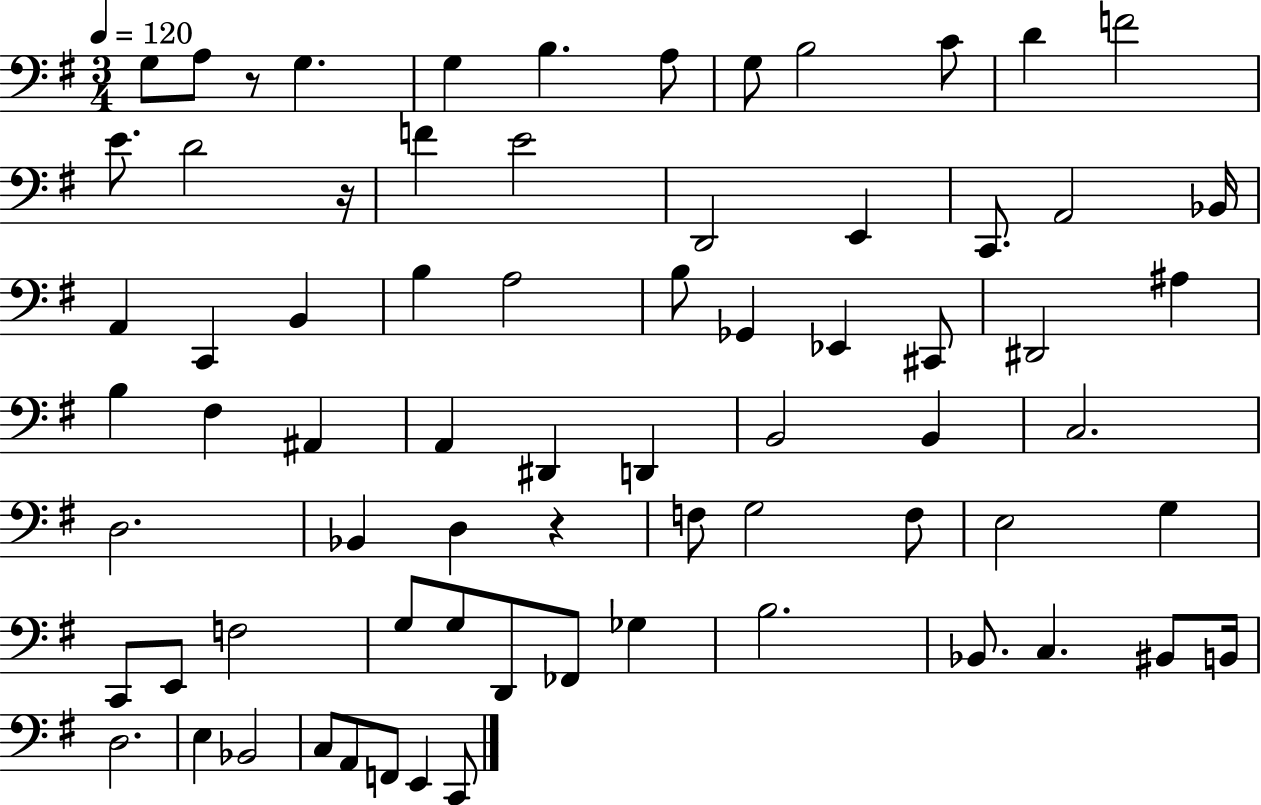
{
  \clef bass
  \numericTimeSignature
  \time 3/4
  \key g \major
  \tempo 4 = 120
  g8 a8 r8 g4. | g4 b4. a8 | g8 b2 c'8 | d'4 f'2 | \break e'8. d'2 r16 | f'4 e'2 | d,2 e,4 | c,8. a,2 bes,16 | \break a,4 c,4 b,4 | b4 a2 | b8 ges,4 ees,4 cis,8 | dis,2 ais4 | \break b4 fis4 ais,4 | a,4 dis,4 d,4 | b,2 b,4 | c2. | \break d2. | bes,4 d4 r4 | f8 g2 f8 | e2 g4 | \break c,8 e,8 f2 | g8 g8 d,8 fes,8 ges4 | b2. | bes,8. c4. bis,8 b,16 | \break d2. | e4 bes,2 | c8 a,8 f,8 e,4 c,8 | \bar "|."
}